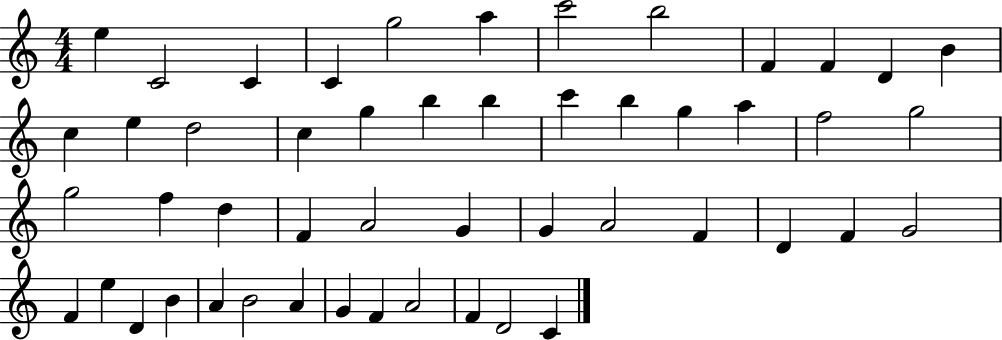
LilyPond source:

{
  \clef treble
  \numericTimeSignature
  \time 4/4
  \key c \major
  e''4 c'2 c'4 | c'4 g''2 a''4 | c'''2 b''2 | f'4 f'4 d'4 b'4 | \break c''4 e''4 d''2 | c''4 g''4 b''4 b''4 | c'''4 b''4 g''4 a''4 | f''2 g''2 | \break g''2 f''4 d''4 | f'4 a'2 g'4 | g'4 a'2 f'4 | d'4 f'4 g'2 | \break f'4 e''4 d'4 b'4 | a'4 b'2 a'4 | g'4 f'4 a'2 | f'4 d'2 c'4 | \break \bar "|."
}